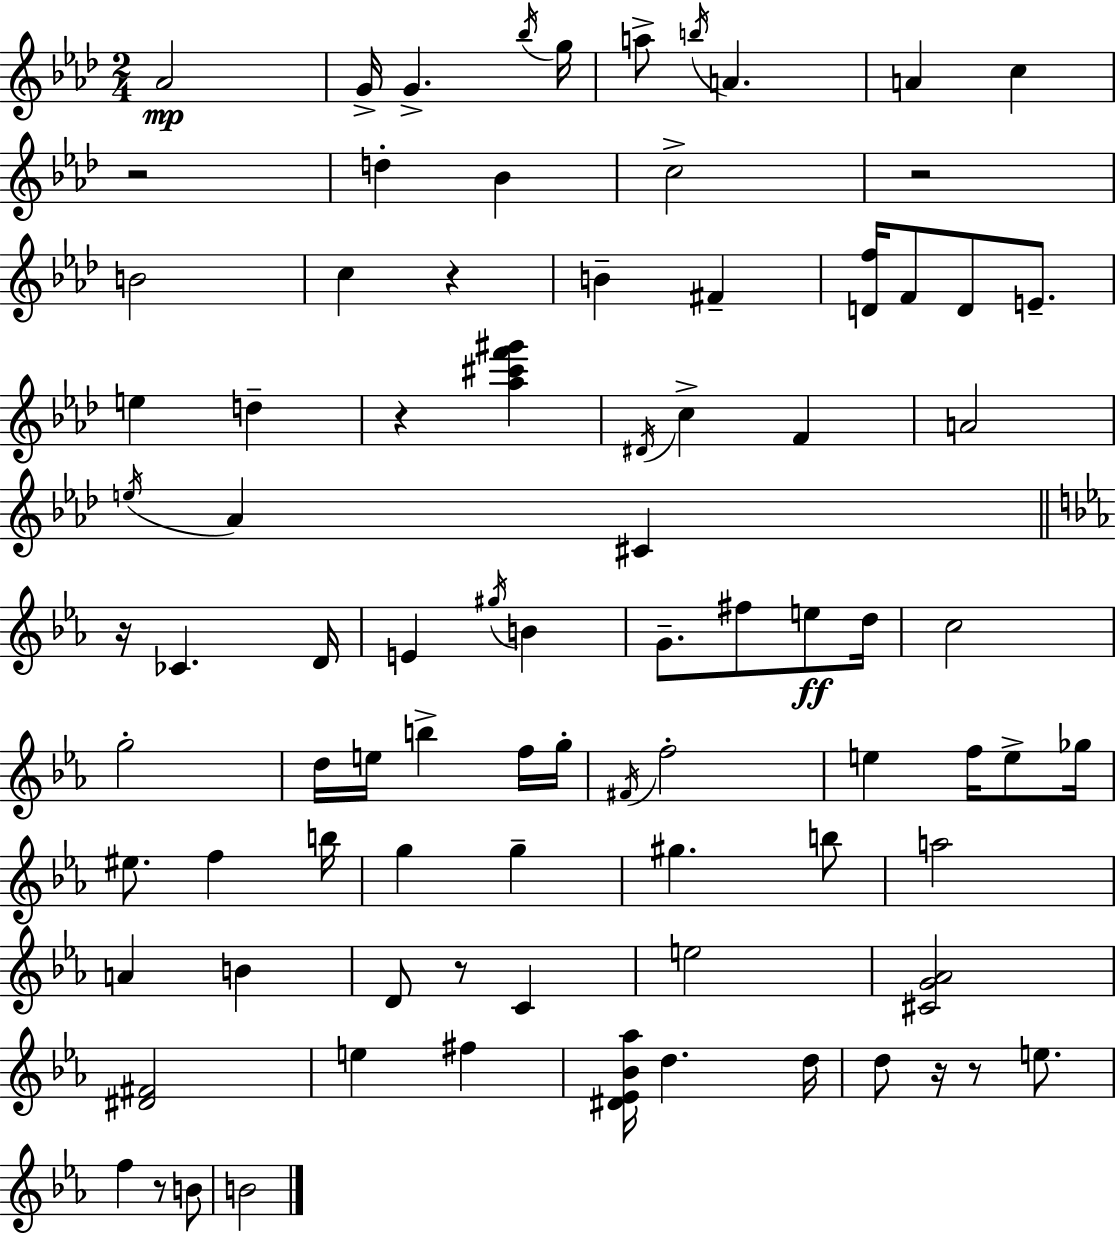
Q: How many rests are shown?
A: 9